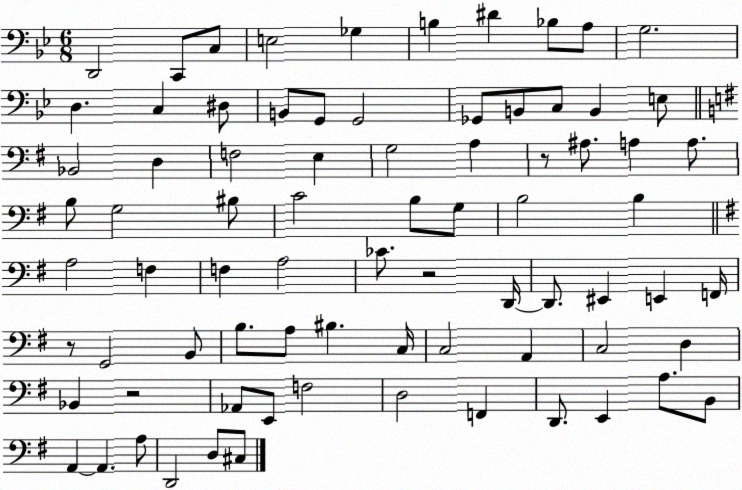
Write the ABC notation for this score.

X:1
T:
M:6/8
L:1/8
K:Bb clef=bass
D,,4 C,, C, | =E,4 _G,2 | =B,2 ^D2 _B, A, | G,6 |
D,3 C,2 ^D, | =B,, G,, G,,4 | _G,, =B,, C, =B,,2 =E, ||
K:Em clef=bass
_B,,4 D,2 | =F,4 E,2 | G,4 A,2 | z ^A,3/2 =A,2 =A,3/2 |
B, G,4 ^B, | C4 B, G, | B,4 B,2 ||
K:Em clef=bass
A,4 =F,2 | =F,2 A,4 | _C3/2 z4 D,,/2- | D,,3/2 ^E,,2 =E,,2 =F,,/2 |
z G,,4 B,, | B,3/2 A, ^B,3 C,/2 | C,4 A,,2 | C,4 D,2 |
_B,,2 z4 | _A,, E,, =F,4 | D,4 =F,,2 | D,,3/2 E,,2 A,3/2 B,, |
A,,2- A,,3 A, | D,,4 D, ^C, |]